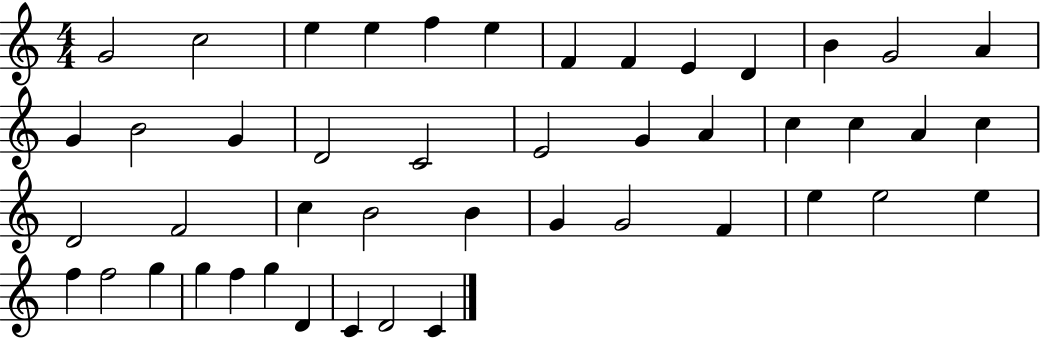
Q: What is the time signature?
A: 4/4